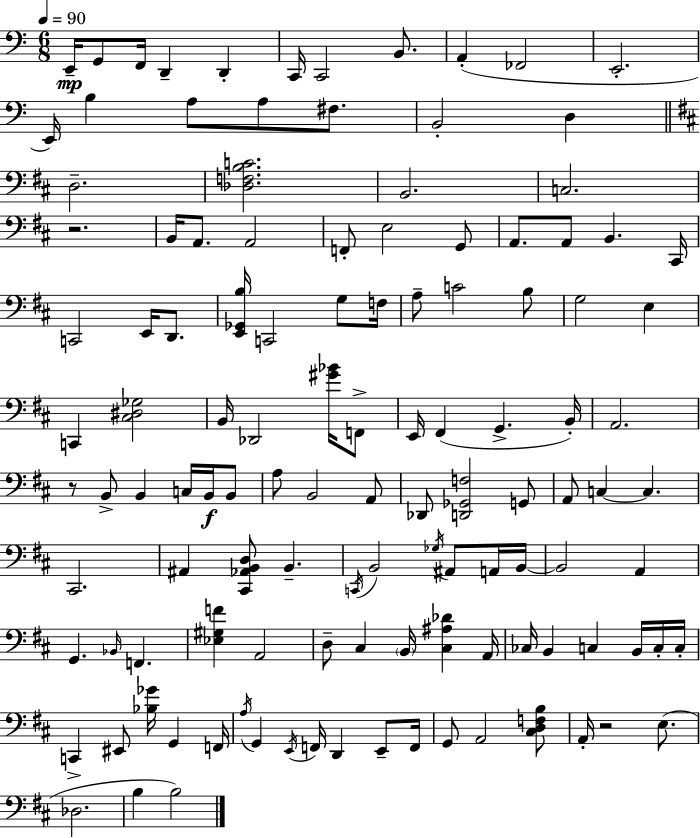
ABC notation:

X:1
T:
M:6/8
L:1/8
Q:1/4=90
K:Am clef=bass
!mp!!tenuto!E,,/2 G,, F,,/2 !tenuto!D,,2 .D,,2 | C,,/2 C,,4 B,,3/2 | (.A,,2 _F,,4 | .E,,6 |
E,,/2) B,2 A, A, ^F,3/2 | .B,,4 D,2 ||
K:Bm clef=bass
!tenuto!D,6 | [_D,=F,B,=C]6 | B,,6 | =C,6 |
z6 | B,,/2 A,,3/2 A,,4 | .=F,, E,4 G,, | A,,3/2 A,, B,,3 C,,/2 |
=C,,4 E,,/2 D,,3/2 | [E,,_G,,B,]/2 =C,,4 =G, =F,/2 | !tenuto!A, =C4 B, | G,4 E,2 |
=C,,2 [^C,^D,_G,]4 | B,,/2 _D,,4 [^G_B]/2 !accent!=F,, | E,,/2 (F,,2 !accent!G,,3 .B,,/2) | A,,6 |
z !accent!B,, B,,2 =C,/2 !f!B,,/2 B,, | A, B,,4 A,, | _D,, [=D,,_G,,=F,]4 =G,, | A,, =C,2- =C,3 |
C,,6 | ^A,,2 [C,,_A,,B,,D,] !tenuto!B,,3 | {/=C,,/2} B,,4 {/_G,/2} ^A,, =A,,/2 B,,/2- | B,,4 A,,2 |
G,,3 {_B,,/2} =F,,3 | [_E,^G,=F]2 A,,4 | !tenuto!D, C,2 B,,/2 [C,^A,_D]2 =A,,/2 | _C,/2 B,,2 =C,2 B,,/2 .=C,/2 .=C,/2 |
!accent!=C,,2 ^E,, [_B,_G]/2 =G,,2 =F,,/2 | {/A,/2} G,,2 {/E,,/2} =F,,/2 D,,2 !tenuto!E,, =F,,/2 | G,, A,,4 [C,D,=F,B,] | .A,,/2 z4 (E,3/2 |
_D,6 | B,2 B,4) |]